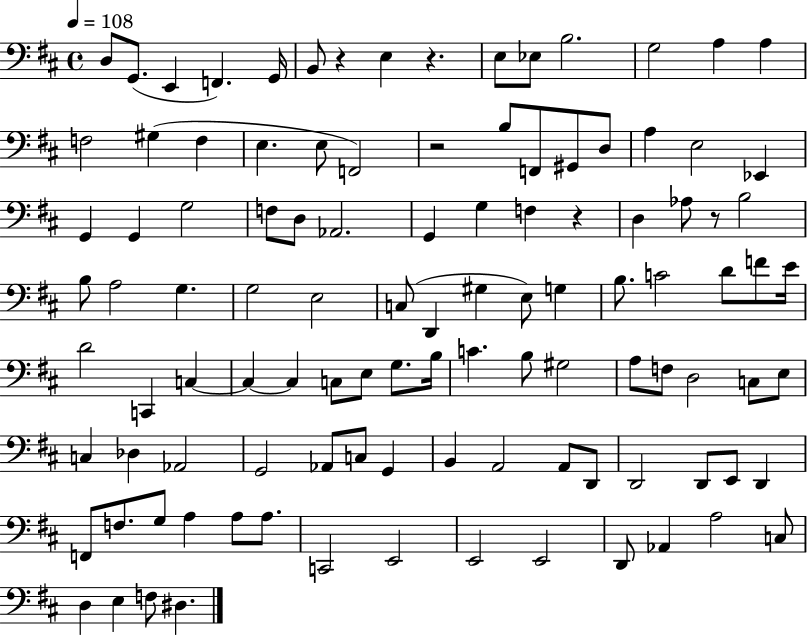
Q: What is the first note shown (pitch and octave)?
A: D3